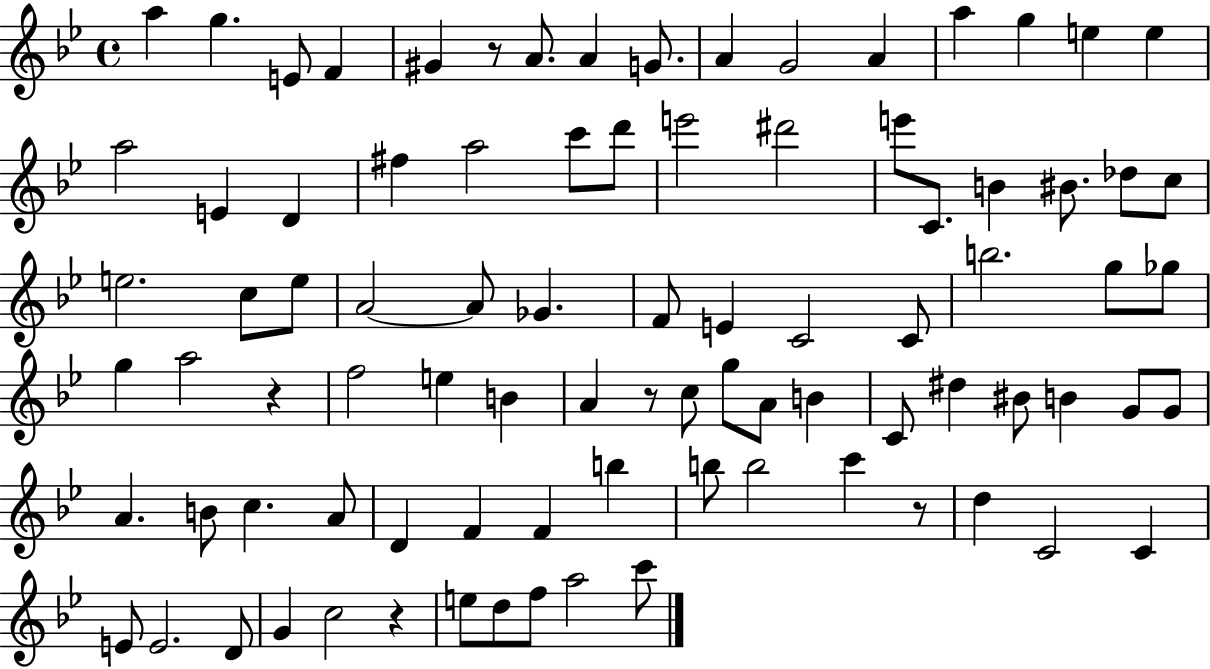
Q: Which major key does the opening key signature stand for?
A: Bb major